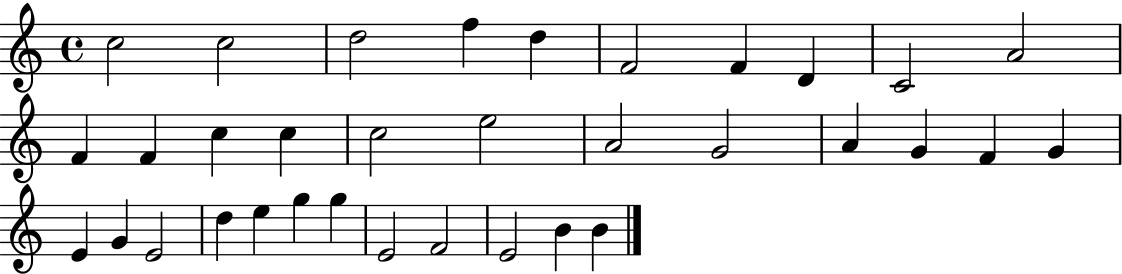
{
  \clef treble
  \time 4/4
  \defaultTimeSignature
  \key c \major
  c''2 c''2 | d''2 f''4 d''4 | f'2 f'4 d'4 | c'2 a'2 | \break f'4 f'4 c''4 c''4 | c''2 e''2 | a'2 g'2 | a'4 g'4 f'4 g'4 | \break e'4 g'4 e'2 | d''4 e''4 g''4 g''4 | e'2 f'2 | e'2 b'4 b'4 | \break \bar "|."
}